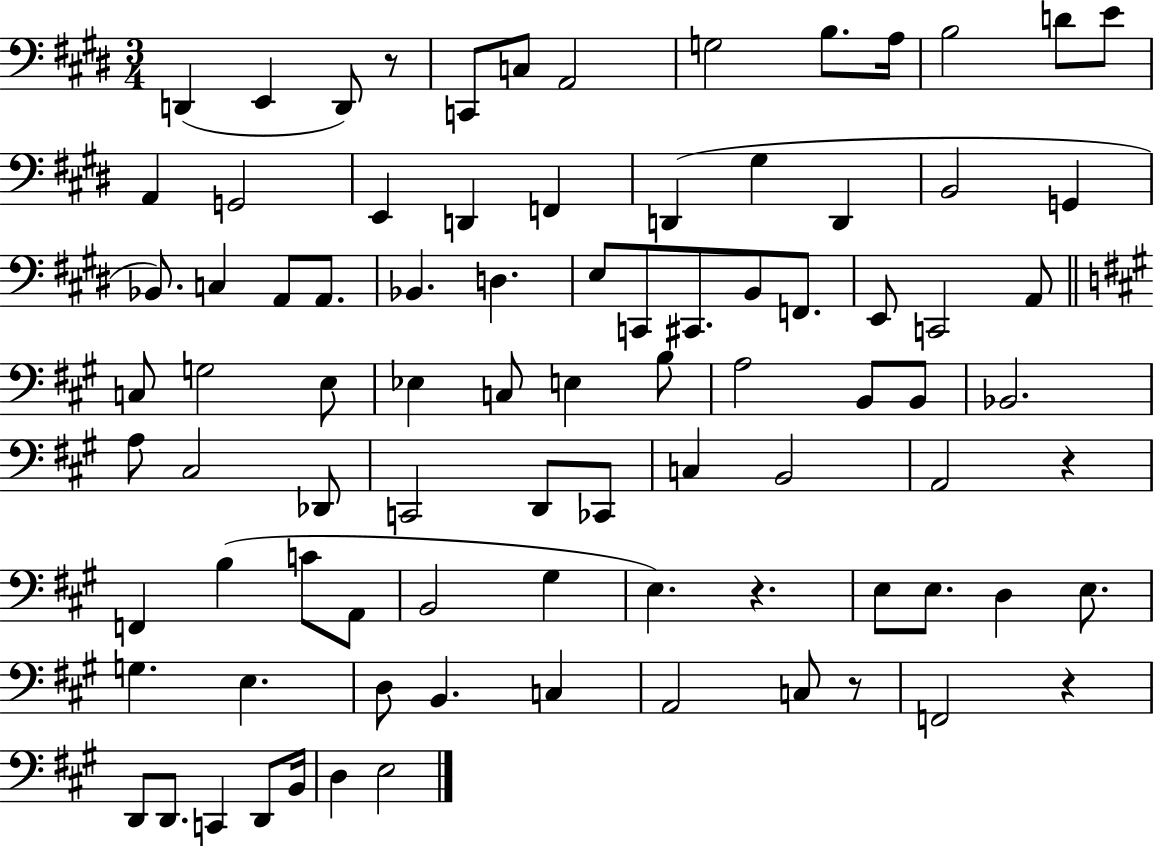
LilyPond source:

{
  \clef bass
  \numericTimeSignature
  \time 3/4
  \key e \major
  d,4( e,4 d,8) r8 | c,8 c8 a,2 | g2 b8. a16 | b2 d'8 e'8 | \break a,4 g,2 | e,4 d,4 f,4 | d,4( gis4 d,4 | b,2 g,4 | \break bes,8.) c4 a,8 a,8. | bes,4. d4. | e8 c,8 cis,8. b,8 f,8. | e,8 c,2 a,8 | \break \bar "||" \break \key a \major c8 g2 e8 | ees4 c8 e4 b8 | a2 b,8 b,8 | bes,2. | \break a8 cis2 des,8 | c,2 d,8 ces,8 | c4 b,2 | a,2 r4 | \break f,4 b4( c'8 a,8 | b,2 gis4 | e4.) r4. | e8 e8. d4 e8. | \break g4. e4. | d8 b,4. c4 | a,2 c8 r8 | f,2 r4 | \break d,8 d,8. c,4 d,8 b,16 | d4 e2 | \bar "|."
}